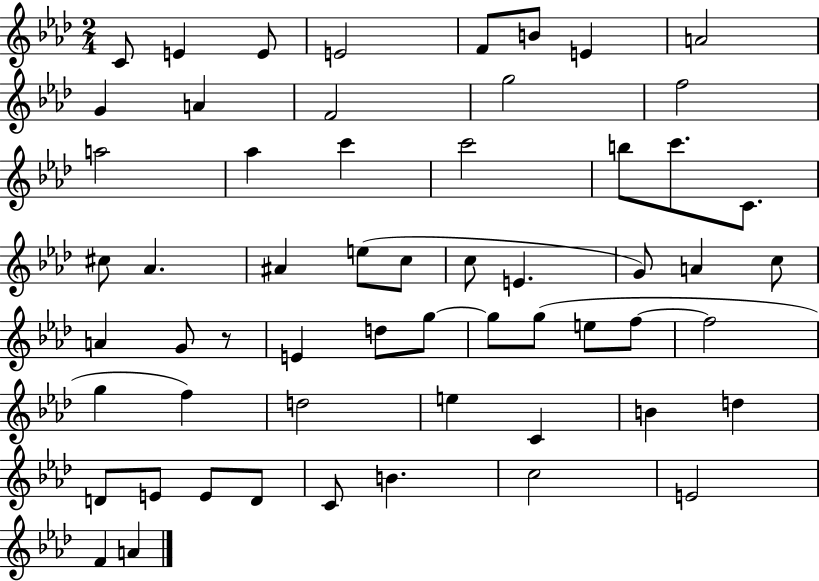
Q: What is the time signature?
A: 2/4